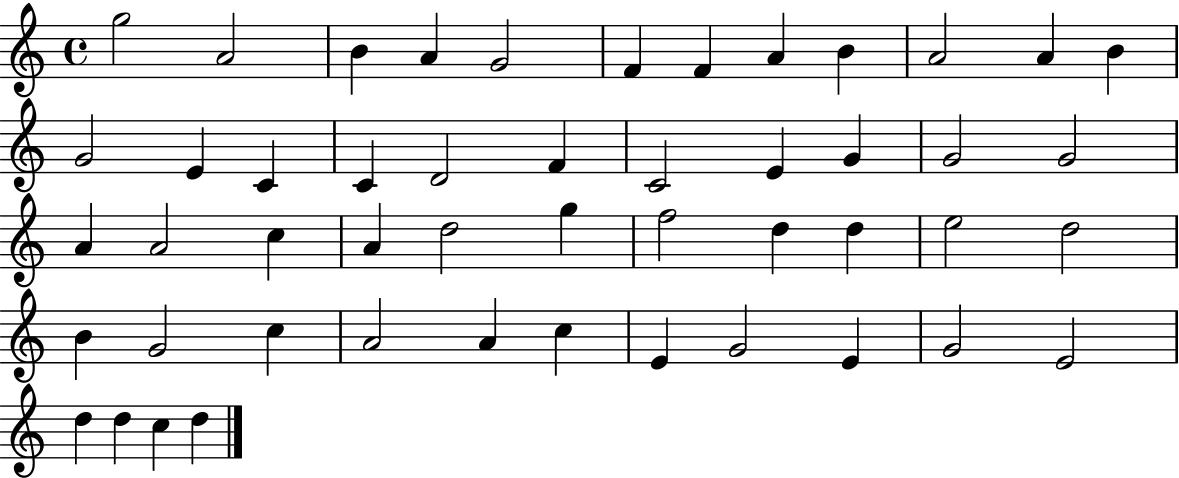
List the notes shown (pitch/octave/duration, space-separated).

G5/h A4/h B4/q A4/q G4/h F4/q F4/q A4/q B4/q A4/h A4/q B4/q G4/h E4/q C4/q C4/q D4/h F4/q C4/h E4/q G4/q G4/h G4/h A4/q A4/h C5/q A4/q D5/h G5/q F5/h D5/q D5/q E5/h D5/h B4/q G4/h C5/q A4/h A4/q C5/q E4/q G4/h E4/q G4/h E4/h D5/q D5/q C5/q D5/q